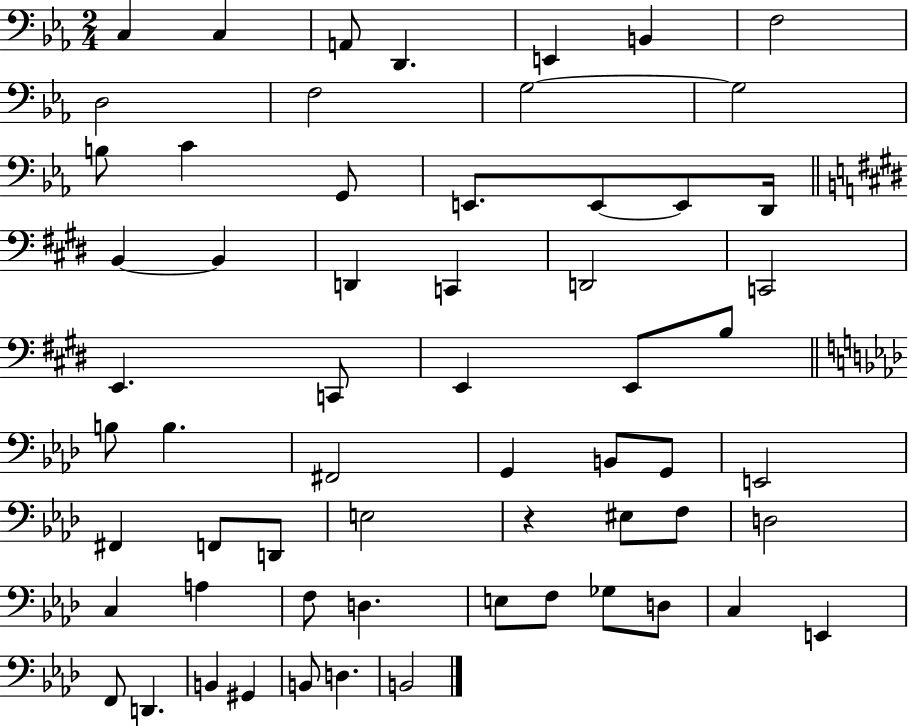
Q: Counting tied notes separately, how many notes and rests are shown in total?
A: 61